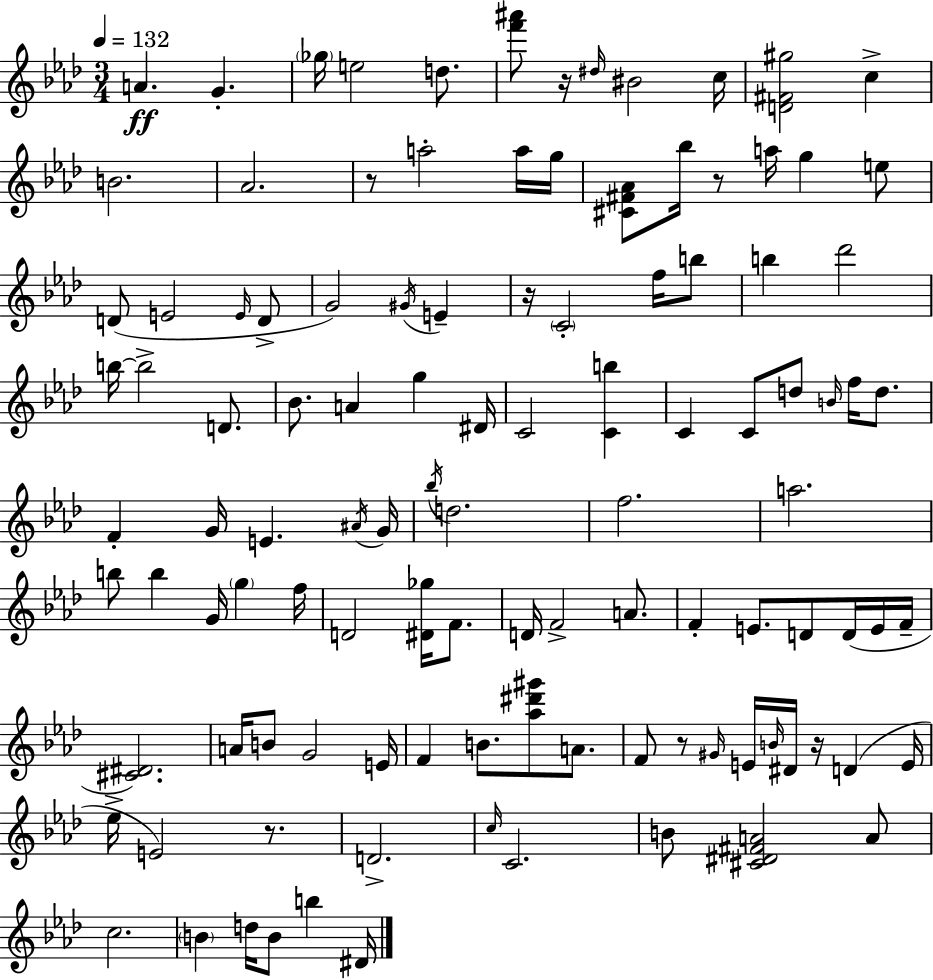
{
  \clef treble
  \numericTimeSignature
  \time 3/4
  \key aes \major
  \tempo 4 = 132
  a'4.\ff g'4.-. | \parenthesize ges''16 e''2 d''8. | <f''' ais'''>8 r16 \grace { dis''16 } bis'2 c''16 | <d' fis' gis''>2 c''4-> | \break b'2. | aes'2. | r8 a''2-. a''16 g''16 | <cis' fis' aes'>8 bes''16 r8 a''16 g''4 e''8 | \break d'8( e'2 \grace { e'16 } d'8-> | g'2) \acciaccatura { gis'16 } e'4-- | r16 \parenthesize c'2-. f''16 b''8 | b''4 des'''2 | \break b''16~ b''2-> d'8. | bes'8. a'4 g''4 dis'16 | c'2 <c' b''>4 | c'4 c'8 d''8 \grace { b'16 } f''16 d''8. | \break f'4-. g'16 e'4. \acciaccatura { ais'16 } g'16 | \acciaccatura { bes''16 } d''2. | f''2. | a''2. | \break b''8 b''4 g'16 \parenthesize g''4 f''16 | d'2 <dis' ges''>16 f'8. | d'16 f'2-> a'8. | f'4-. e'8. d'8 d'16( e'16 f'16-- | \break <cis' dis'>2.) | a'16 b'8 g'2 e'16 | f'4 b'8. <aes'' dis''' gis'''>8 a'8. | f'8 r8 \grace { gis'16 } e'16 \grace { b'16 } dis'16 r16 d'4( e'16 | \break ees''16-> e'2) r8. | d'2.-> | \grace { c''16 } c'2. | b'8 <cis' dis' fis' a'>2 a'8 | \break c''2. | \parenthesize b'4 d''16 b'8 b''4 dis'16 | \bar "|."
}